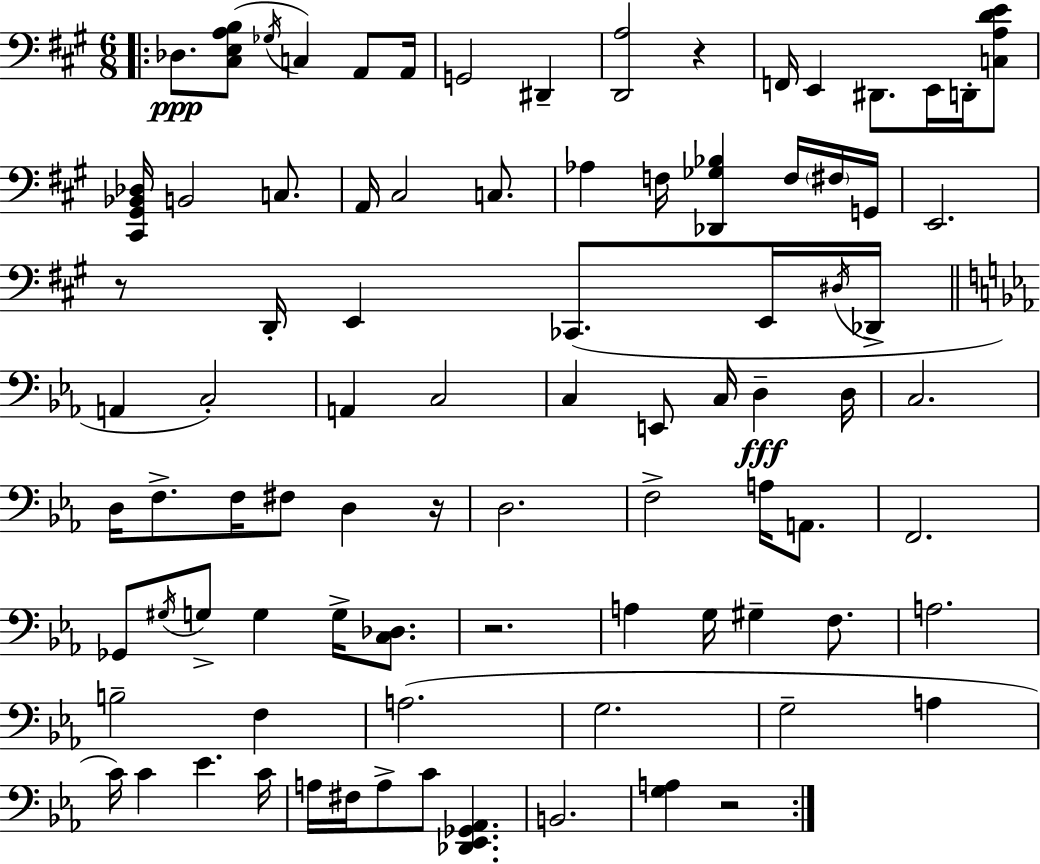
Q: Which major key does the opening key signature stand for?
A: A major